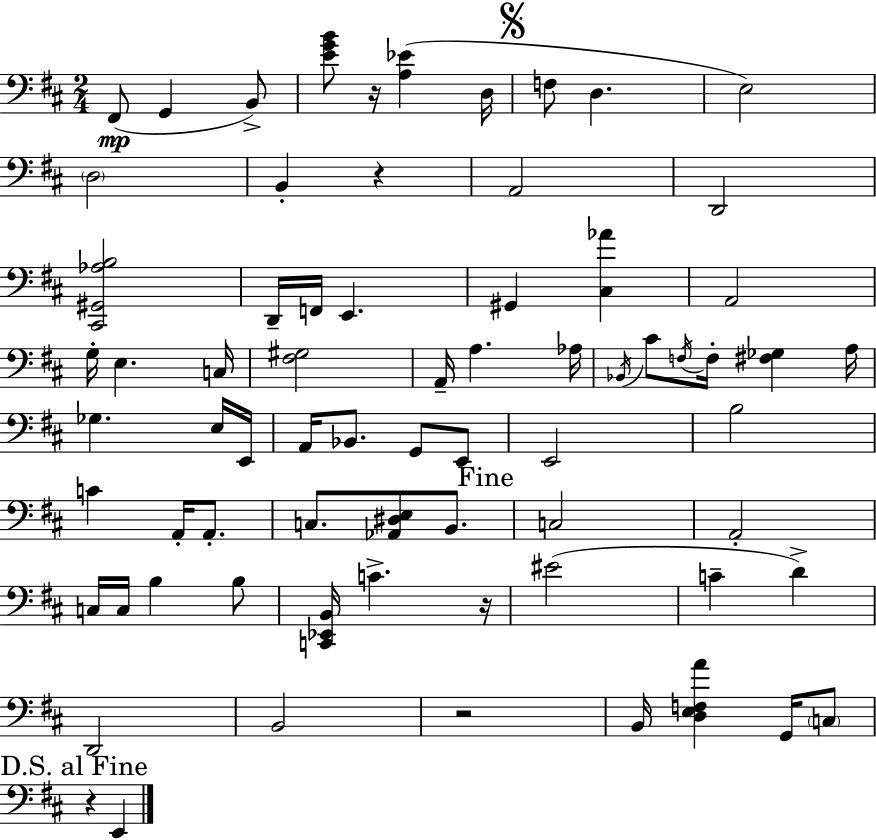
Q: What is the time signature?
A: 2/4